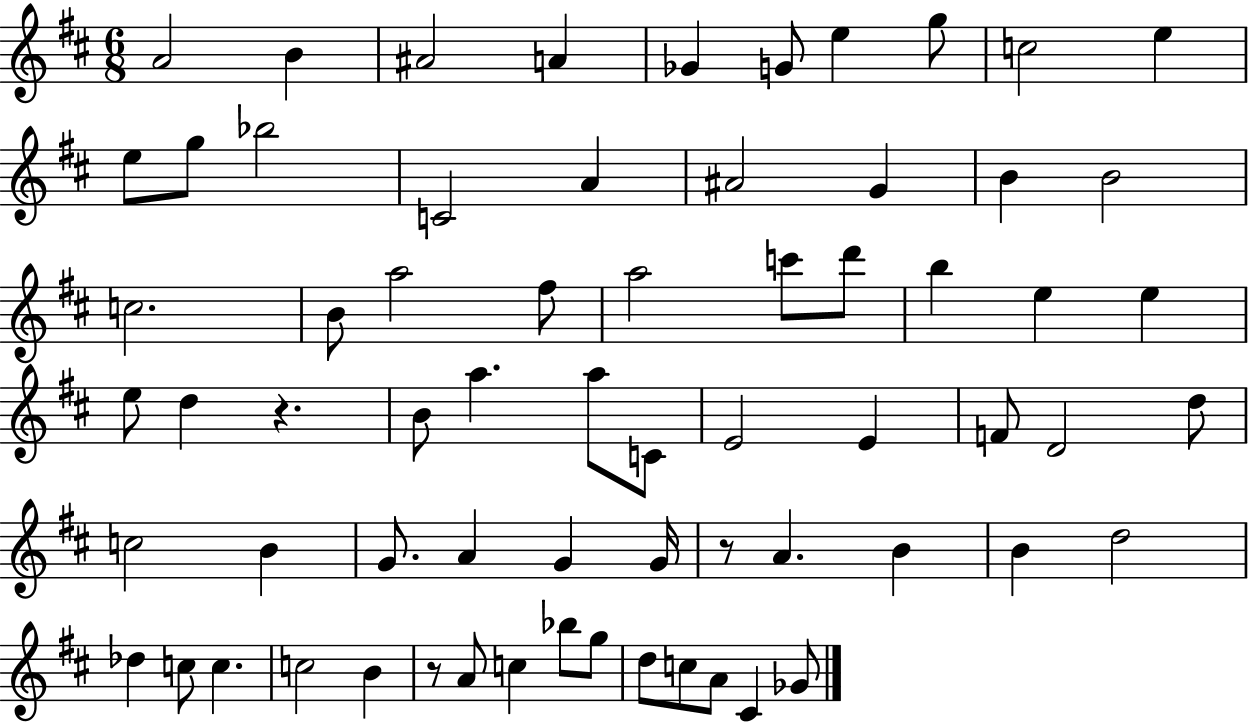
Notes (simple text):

A4/h B4/q A#4/h A4/q Gb4/q G4/e E5/q G5/e C5/h E5/q E5/e G5/e Bb5/h C4/h A4/q A#4/h G4/q B4/q B4/h C5/h. B4/e A5/h F#5/e A5/h C6/e D6/e B5/q E5/q E5/q E5/e D5/q R/q. B4/e A5/q. A5/e C4/e E4/h E4/q F4/e D4/h D5/e C5/h B4/q G4/e. A4/q G4/q G4/s R/e A4/q. B4/q B4/q D5/h Db5/q C5/e C5/q. C5/h B4/q R/e A4/e C5/q Bb5/e G5/e D5/e C5/e A4/e C#4/q Gb4/e